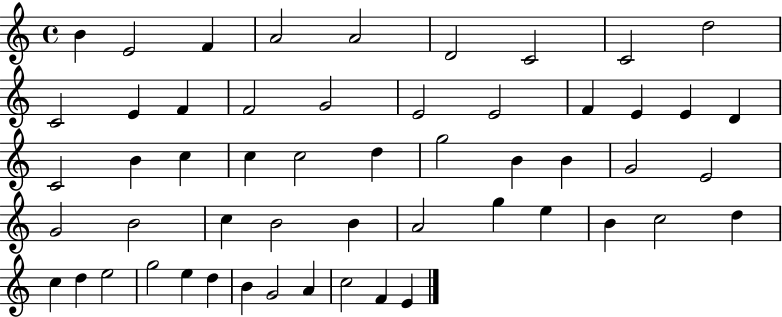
X:1
T:
M:C
L:1/8
K:C
B2 E4 F2 | A4 A4 | D4 C4 | C4 d4 |
C4 E2 F2 | F4 G4 | E4 E4 | F2 E2 E2 D2 |
C4 B2 c2 | c2 c4 d2 | g4 B2 B2 | G4 E4 |
G4 B4 | c2 B4 B2 | A4 g2 e2 | B2 c4 d2 |
c2 d2 e4 | g4 e2 d2 | B2 G4 A2 | c4 F2 E2 |]